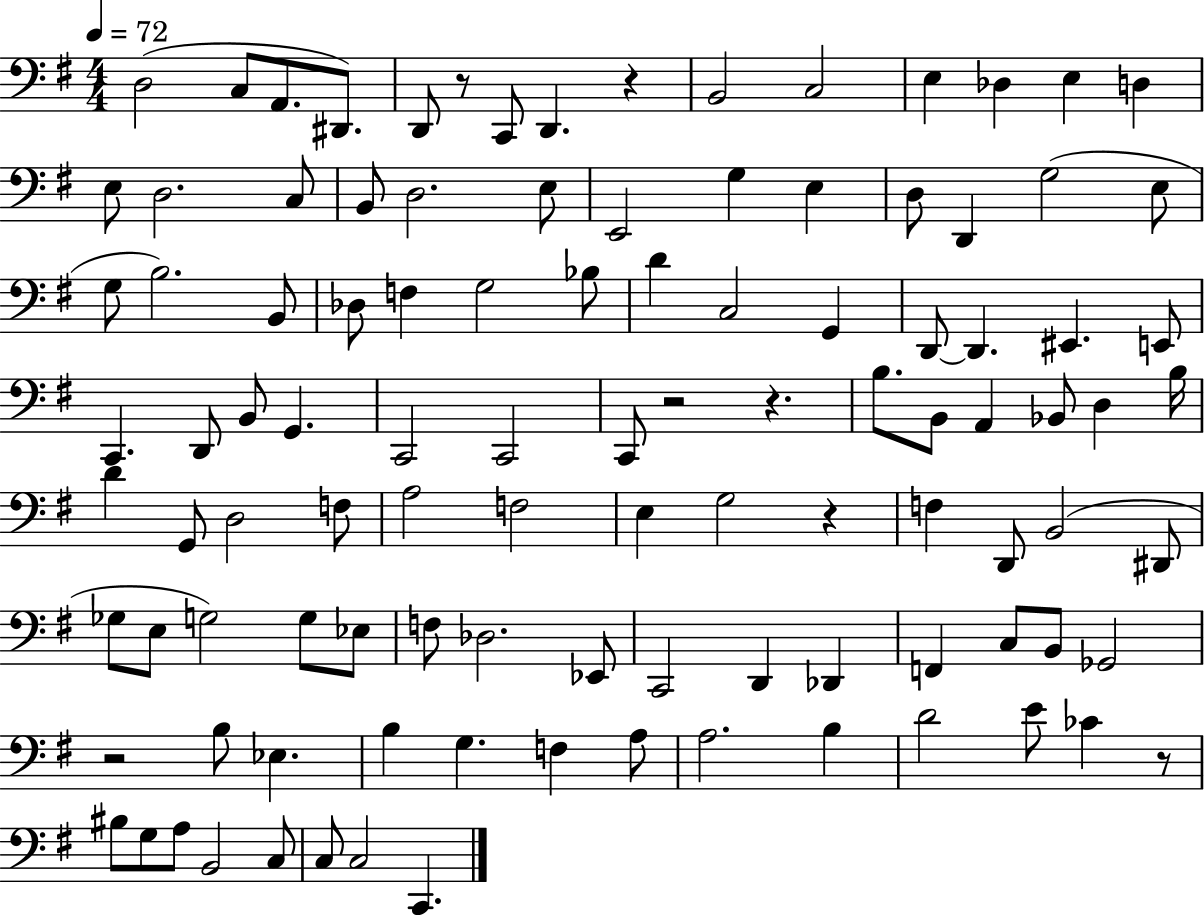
{
  \clef bass
  \numericTimeSignature
  \time 4/4
  \key g \major
  \tempo 4 = 72
  d2( c8 a,8. dis,8.) | d,8 r8 c,8 d,4. r4 | b,2 c2 | e4 des4 e4 d4 | \break e8 d2. c8 | b,8 d2. e8 | e,2 g4 e4 | d8 d,4 g2( e8 | \break g8 b2.) b,8 | des8 f4 g2 bes8 | d'4 c2 g,4 | d,8~ d,4. eis,4. e,8 | \break c,4. d,8 b,8 g,4. | c,2 c,2 | c,8 r2 r4. | b8. b,8 a,4 bes,8 d4 b16 | \break d'4 g,8 d2 f8 | a2 f2 | e4 g2 r4 | f4 d,8 b,2( dis,8 | \break ges8 e8 g2) g8 ees8 | f8 des2. ees,8 | c,2 d,4 des,4 | f,4 c8 b,8 ges,2 | \break r2 b8 ees4. | b4 g4. f4 a8 | a2. b4 | d'2 e'8 ces'4 r8 | \break bis8 g8 a8 b,2 c8 | c8 c2 c,4. | \bar "|."
}